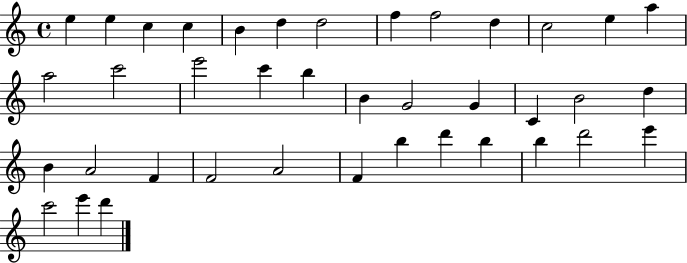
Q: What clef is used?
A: treble